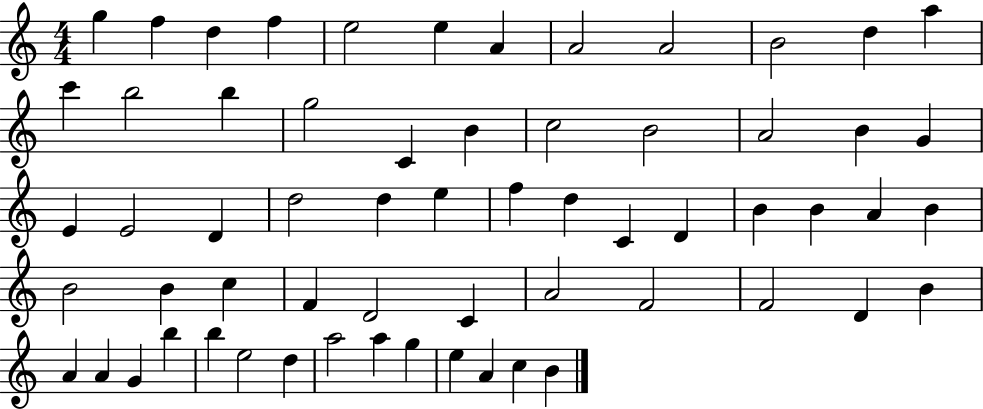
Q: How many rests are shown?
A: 0